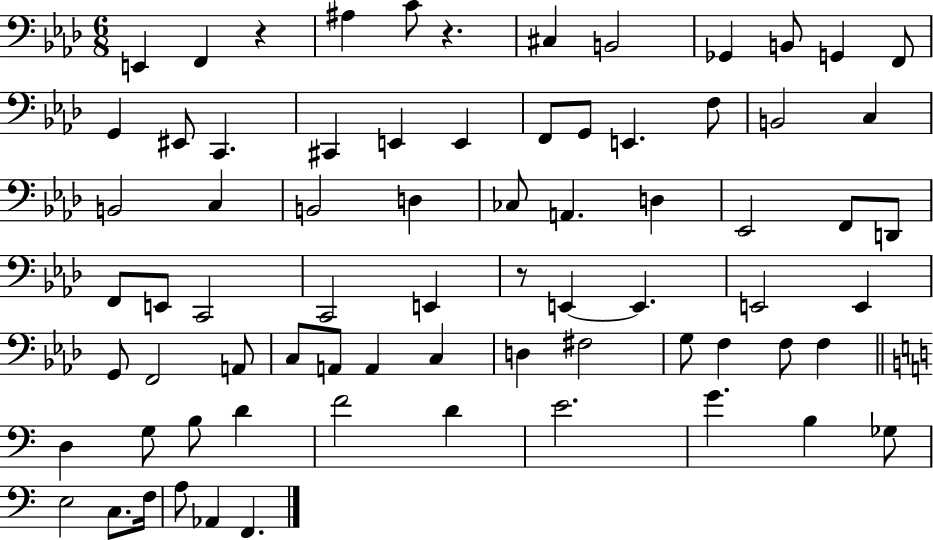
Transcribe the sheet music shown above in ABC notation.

X:1
T:
M:6/8
L:1/8
K:Ab clef=bass
=E,,2 F,,2 z2 | ^A,2 C z3 | ^C,2 =B,,4 | _G,,2 =B,, =G,,2 F,, |
G,,2 ^E,, C,,3 | ^C,,2 =E,,2 =E,,2 | F,, G,, =E,,3 F, | =B,,4 C,2 |
=B,,4 C,2 | =B,,4 =D,2 | _C, =A,,3 =D,2 | E,,4 F,, =D,, |
F,, =E,, C,,4 | C,,4 =E,,2 | z =E,,2- =E,,3 | =E,,4 =E,,2 |
G,, F,,4 =A,, | C, =A,, =A,,2 C,2 | =D,2 ^F,4 | G, F,2 F, F,2 ||
K:Am clef=bass
D,2 G, B, D2 | F4 D2 | E6 | G3 B,2 _G, |
E,4 C,3/2 F,/2 | A, _A,,2 F,,3 |]